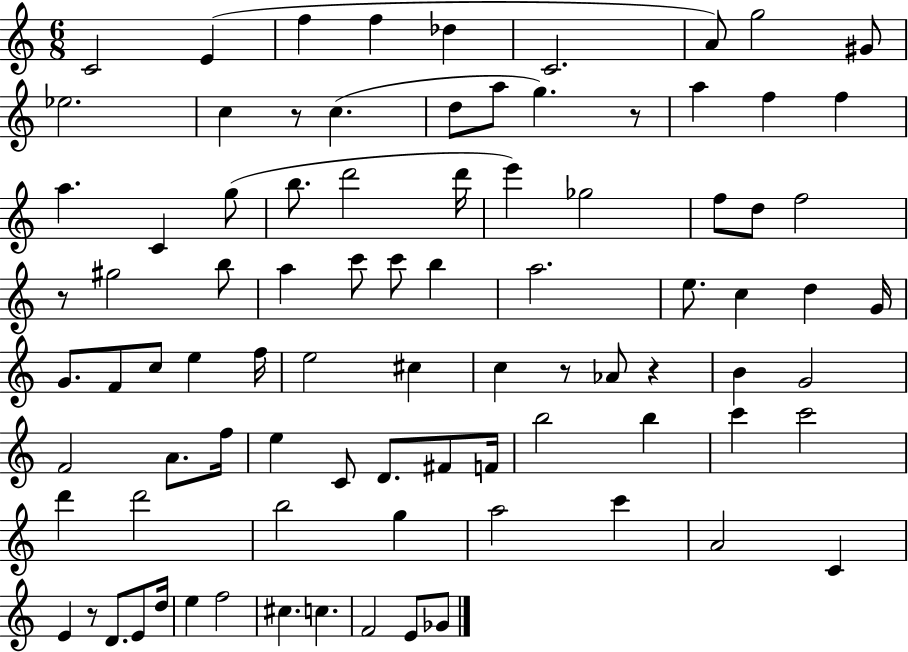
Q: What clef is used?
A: treble